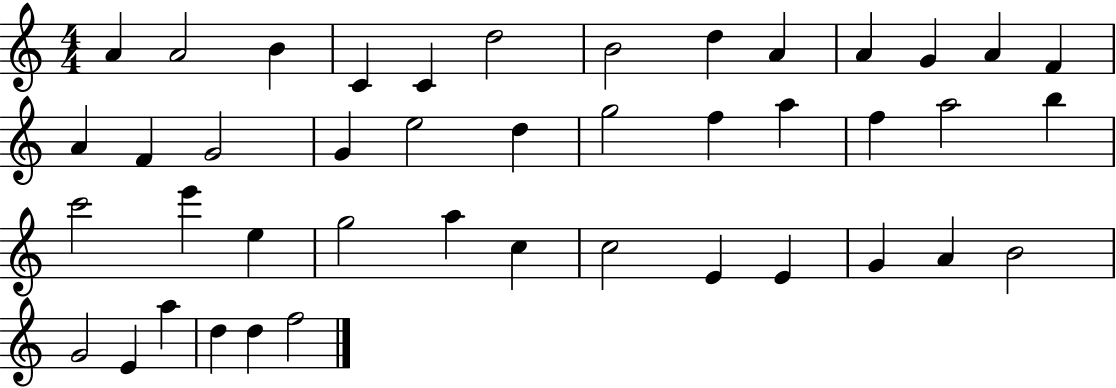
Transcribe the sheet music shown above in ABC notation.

X:1
T:
M:4/4
L:1/8
K:C
A2 A4 B2 | C2 C2 d4 | B4 d2 A2 | A2 G2 A2 F2 |
A2 F2 G4 | G2 e4 d2 | g4 f2 a2 | f2 a4 b2 |
c'4 e'2 e2 | g4 a2 c2 | c4 E2 E2 | G2 A2 B4 |
G4 E2 a2 | d2 d2 f4 |]